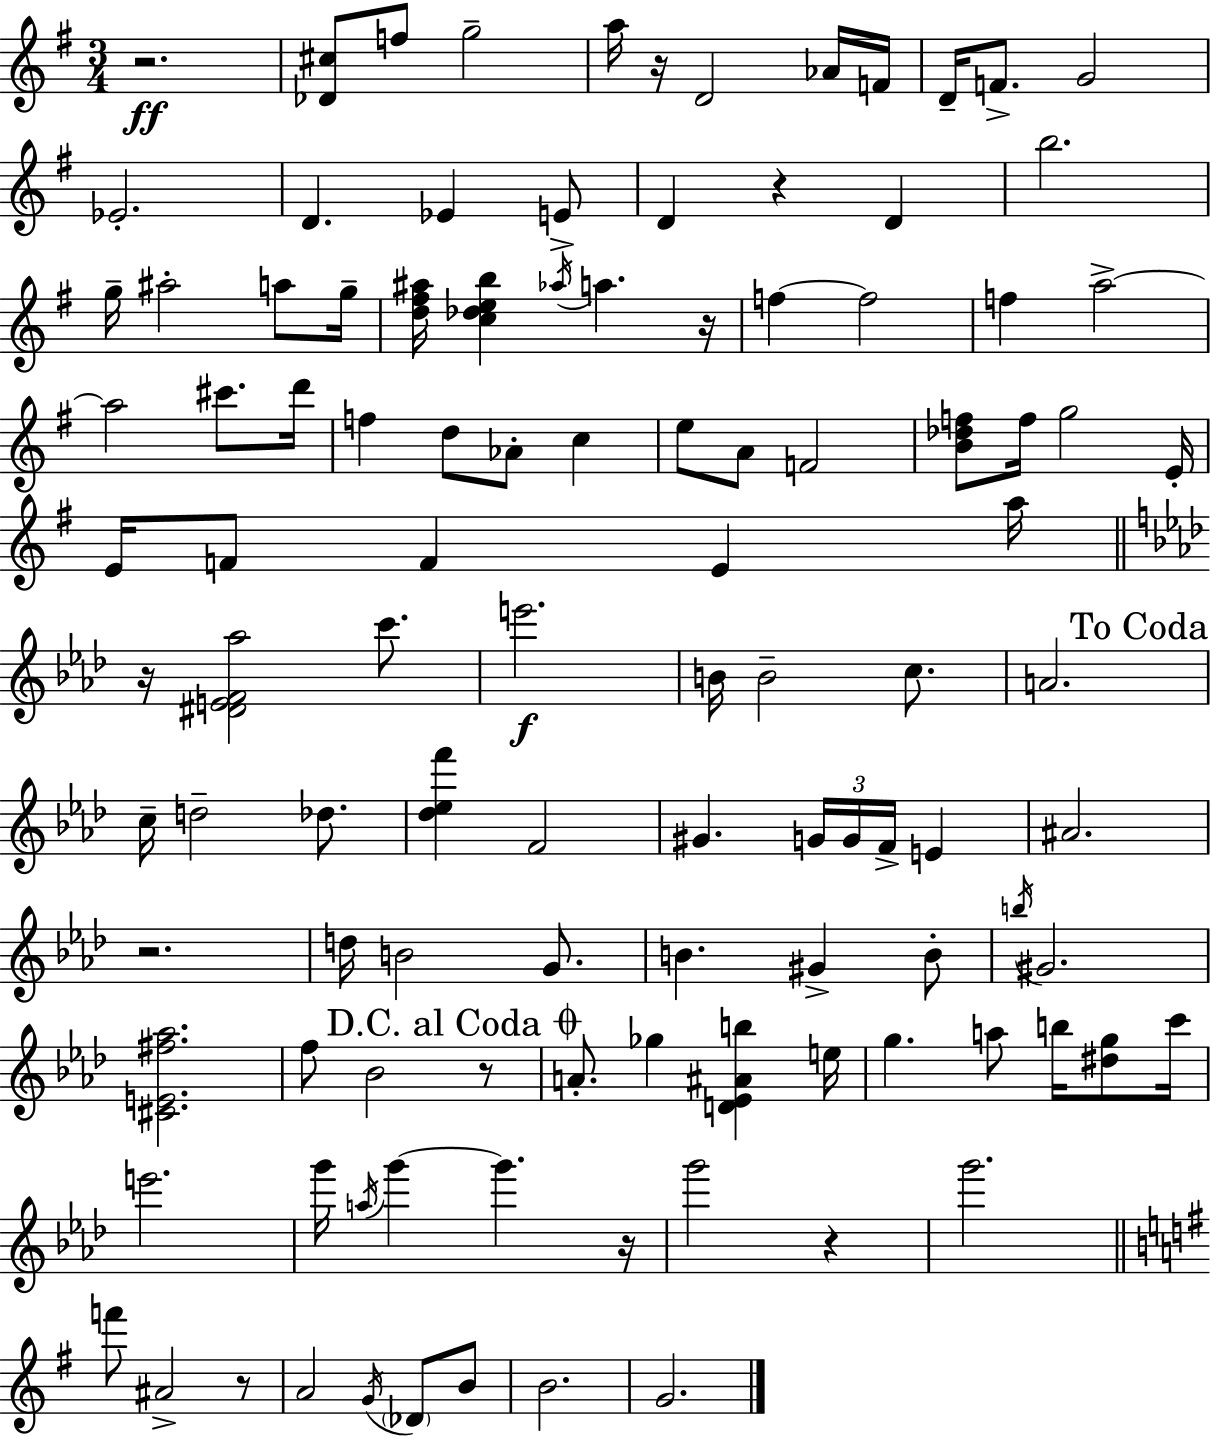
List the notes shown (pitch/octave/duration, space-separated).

R/h. [Db4,C#5]/e F5/e G5/h A5/s R/s D4/h Ab4/s F4/s D4/s F4/e. G4/h Eb4/h. D4/q. Eb4/q E4/e D4/q R/q D4/q B5/h. G5/s A#5/h A5/e G5/s [D5,F#5,A#5]/s [C5,Db5,E5,B5]/q {Ab5/s} A5/q. R/s F5/q F5/h F5/q A5/h A5/h C#6/e. D6/s F5/q D5/e Ab4/e C5/q E5/e A4/e F4/h [B4,Db5,F5]/e F5/s G5/h E4/s E4/s F4/e F4/q E4/q A5/s R/s [D#4,E4,F4,Ab5]/h C6/e. E6/h. B4/s B4/h C5/e. A4/h. C5/s D5/h Db5/e. [Db5,Eb5,F6]/q F4/h G#4/q. 3(G4/s G4/s F4/s) E4/q A#4/h. R/h. D5/s B4/h G4/e. B4/q. G#4/q B4/e {B5/s} G#4/h. [C#4,E4,F#5,Ab5]/h. F5/e Bb4/h R/e A4/e. Gb5/q [D4,Eb4,A#4,B5]/q E5/s G5/q. A5/e B5/s [D#5,G5]/e C6/s E6/h. G6/s {A5/s} G6/q G6/q. R/s G6/h R/q G6/h. F6/e A#4/h R/e A4/h {G4/s} Db4/e B4/e B4/h. G4/h.